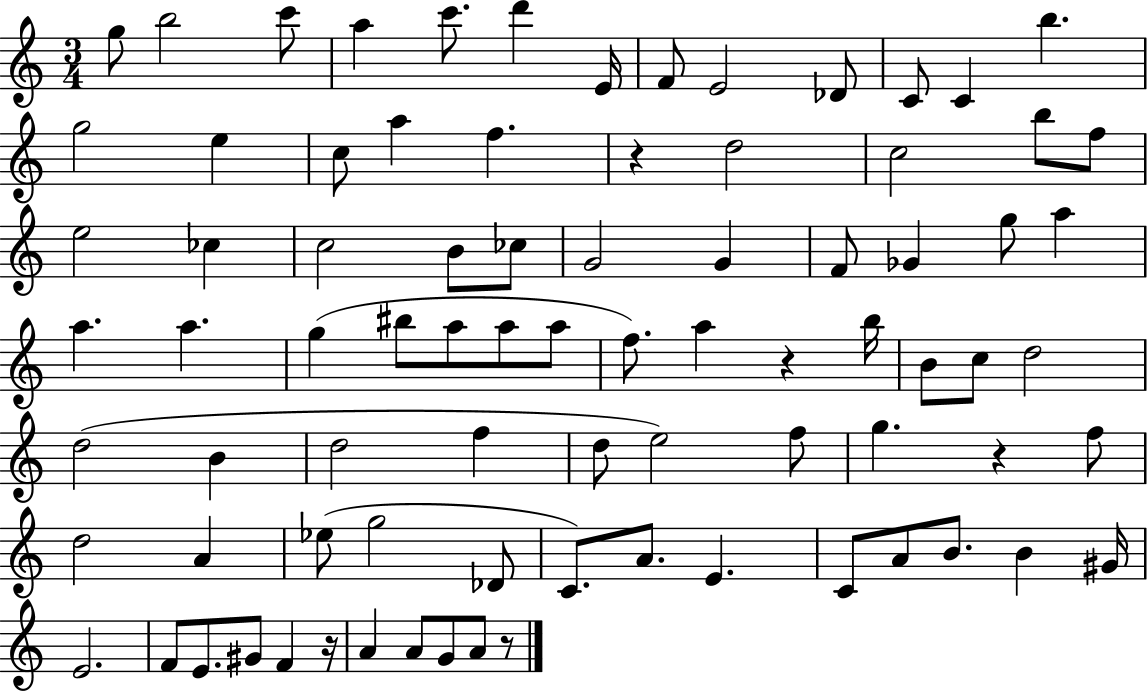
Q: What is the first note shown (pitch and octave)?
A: G5